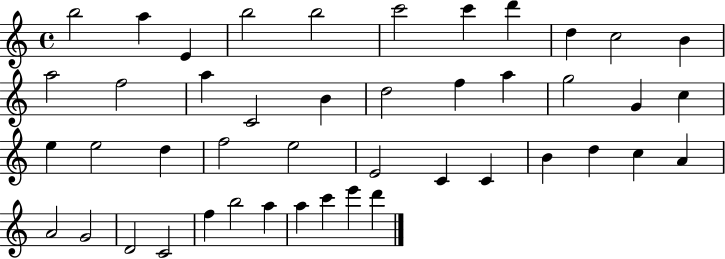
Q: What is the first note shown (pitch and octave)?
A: B5